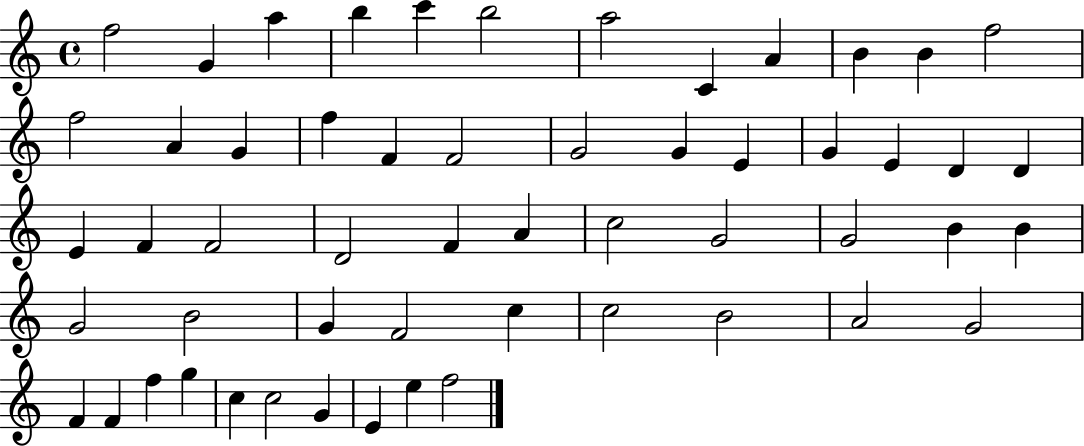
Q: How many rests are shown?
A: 0